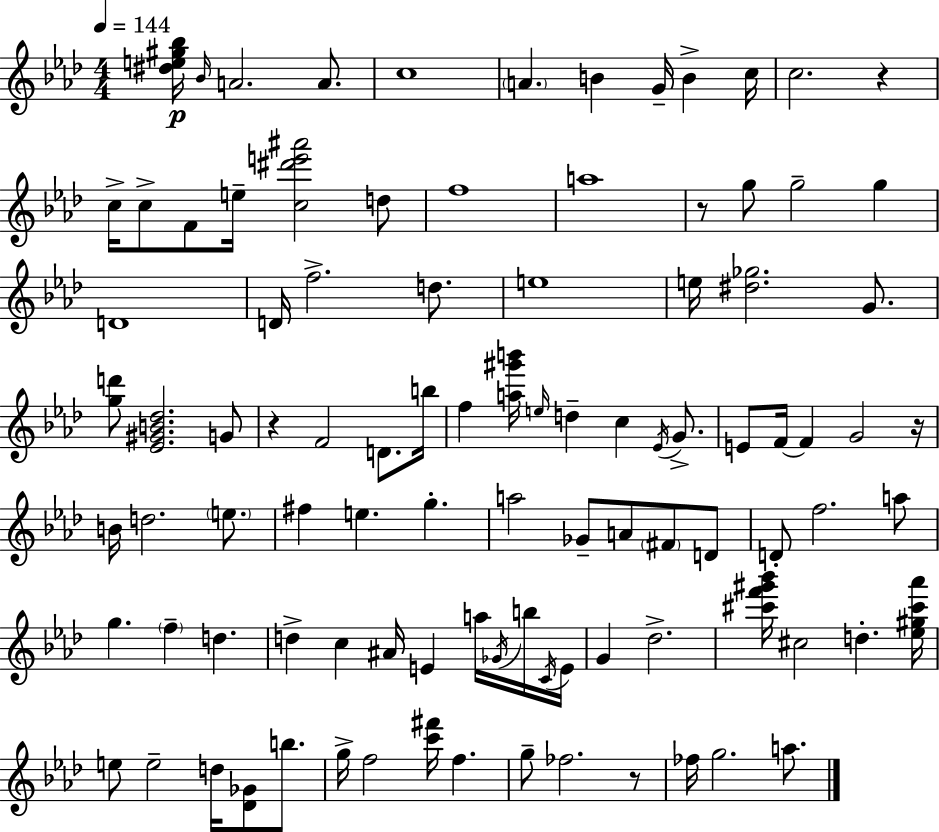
[D#5,E5,G#5,Bb5]/s {Bb4/s} A4/h. A4/e. C5/w A4/q. B4/q G4/s B4/q C5/s C5/h. R/q C5/s C5/e F4/e E5/s [C5,D#6,E6,A#6]/h D5/e F5/w A5/w R/e G5/e G5/h G5/q D4/w D4/s F5/h. D5/e. E5/w E5/s [D#5,Gb5]/h. G4/e. [G5,D6]/e [Eb4,G#4,B4,Db5]/h. G4/e R/q F4/h D4/e. B5/s F5/q [A5,G#6,B6]/s {E5/s} D5/q C5/q {Eb4/s} G4/e. E4/e F4/s F4/q G4/h R/s B4/s D5/h. E5/e. F#5/q E5/q. G5/q. A5/h Gb4/e A4/e F#4/e D4/e D4/e F5/h. A5/e G5/q. F5/q D5/q. D5/q C5/q A#4/s E4/q A5/s {Gb4/s} B5/s {C4/s} E4/s G4/q Db5/h. [C#6,F6,G#6,Bb6]/s C#5/h D5/q. [Eb5,G#5,C#6,Ab6]/s E5/e E5/h D5/s [Db4,Gb4]/e B5/e. G5/s F5/h [C6,F#6]/s F5/q. G5/e Fb5/h. R/e Fb5/s G5/h. A5/e.